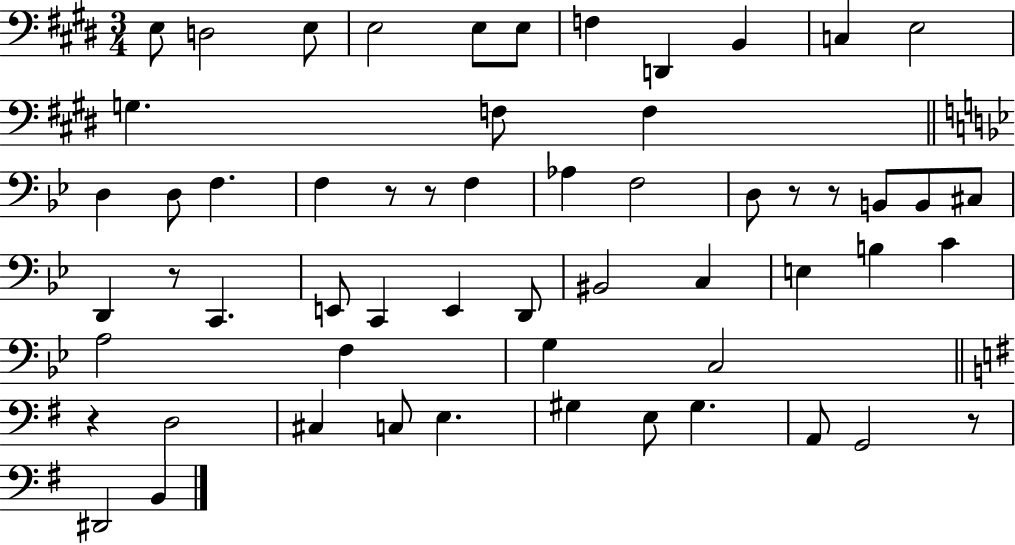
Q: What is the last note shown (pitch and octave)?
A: B2